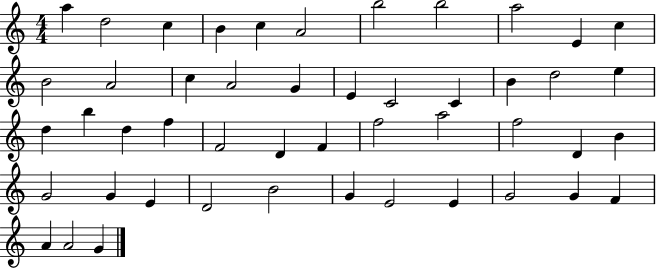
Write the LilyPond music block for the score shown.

{
  \clef treble
  \numericTimeSignature
  \time 4/4
  \key c \major
  a''4 d''2 c''4 | b'4 c''4 a'2 | b''2 b''2 | a''2 e'4 c''4 | \break b'2 a'2 | c''4 a'2 g'4 | e'4 c'2 c'4 | b'4 d''2 e''4 | \break d''4 b''4 d''4 f''4 | f'2 d'4 f'4 | f''2 a''2 | f''2 d'4 b'4 | \break g'2 g'4 e'4 | d'2 b'2 | g'4 e'2 e'4 | g'2 g'4 f'4 | \break a'4 a'2 g'4 | \bar "|."
}